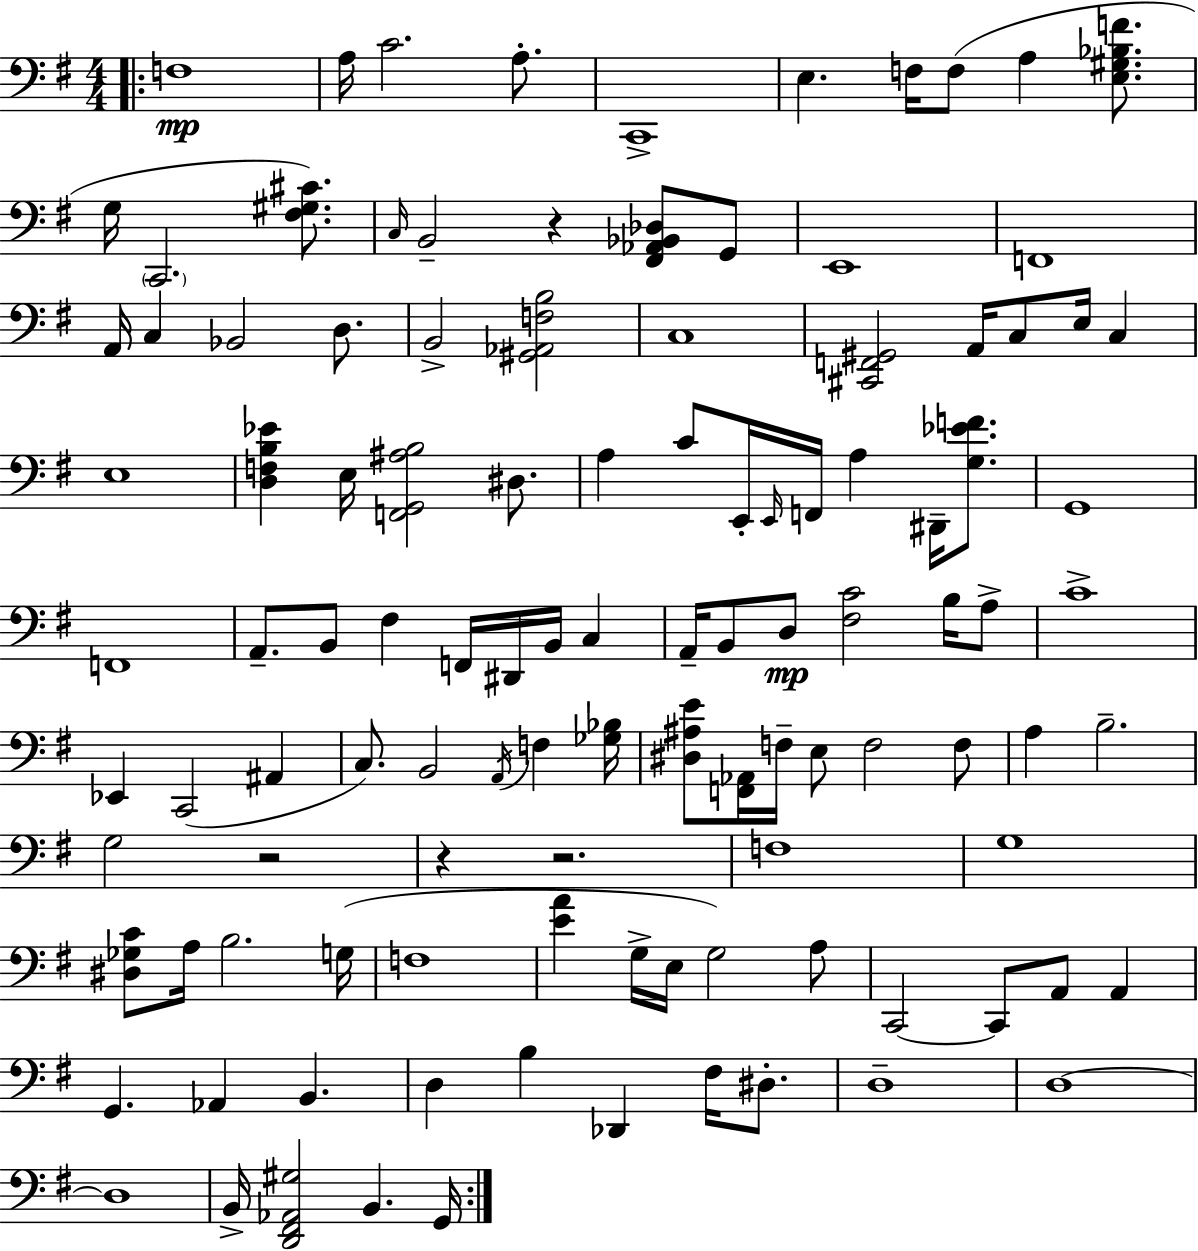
{
  \clef bass
  \numericTimeSignature
  \time 4/4
  \key e \minor
  \repeat volta 2 { \bar ".|:" f1\mp | a16 c'2. a8.-. | c,1-> | e4. f16 f8( a4 <e gis bes f'>8. | \break g16 \parenthesize c,2. <fis gis cis'>8.) | \grace { c16 } b,2-- r4 <fis, aes, bes, des>8 g,8 | e,1 | f,1 | \break a,16 c4 bes,2 d8. | b,2-> <gis, aes, f b>2 | c1 | <cis, f, gis,>2 a,16 c8 e16 c4 | \break e1 | <d f b ees'>4 e16 <f, g, ais b>2 dis8. | a4 c'8 e,16-. \grace { e,16 } f,16 a4 dis,16-- <g ees' f'>8. | g,1 | \break f,1 | a,8.-- b,8 fis4 f,16 dis,16 b,16 c4 | a,16-- b,8 d8\mp <fis c'>2 b16 a8-> | c'1-> | \break ees,4 c,2( ais,4 | c8.) b,2 \acciaccatura { a,16 } f4 <ges bes>16 | <dis ais e'>8 <f, aes,>16 f16-- e8 f2 f8 | a4 b2.-- | \break g2 r2 | r4 r2. | f1 | g1 | \break <dis ges c'>8 a16 b2. g16( | f1 | <e' a'>4 g16-> e16 g2) a8 | c,2~ c,8 a,8 a,4 | \break g,4. aes,4 b,4. | d4 b4 des,4 fis16 dis8.-. | d1-- | d1~ | \break d1 | b,16-> <d, fis, aes, gis>2 b,4. g,16 | }
}